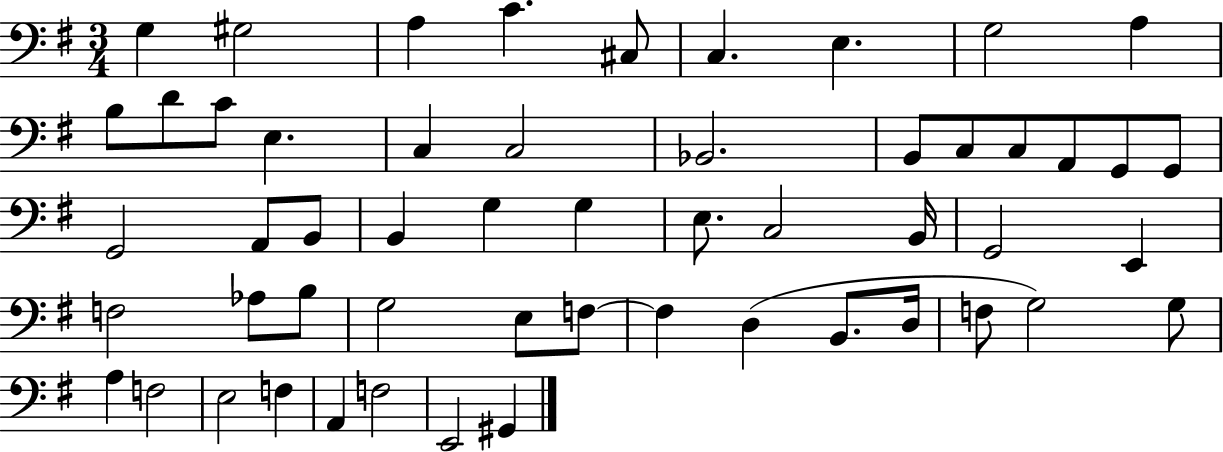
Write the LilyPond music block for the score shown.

{
  \clef bass
  \numericTimeSignature
  \time 3/4
  \key g \major
  g4 gis2 | a4 c'4. cis8 | c4. e4. | g2 a4 | \break b8 d'8 c'8 e4. | c4 c2 | bes,2. | b,8 c8 c8 a,8 g,8 g,8 | \break g,2 a,8 b,8 | b,4 g4 g4 | e8. c2 b,16 | g,2 e,4 | \break f2 aes8 b8 | g2 e8 f8~ | f4 d4( b,8. d16 | f8 g2) g8 | \break a4 f2 | e2 f4 | a,4 f2 | e,2 gis,4 | \break \bar "|."
}